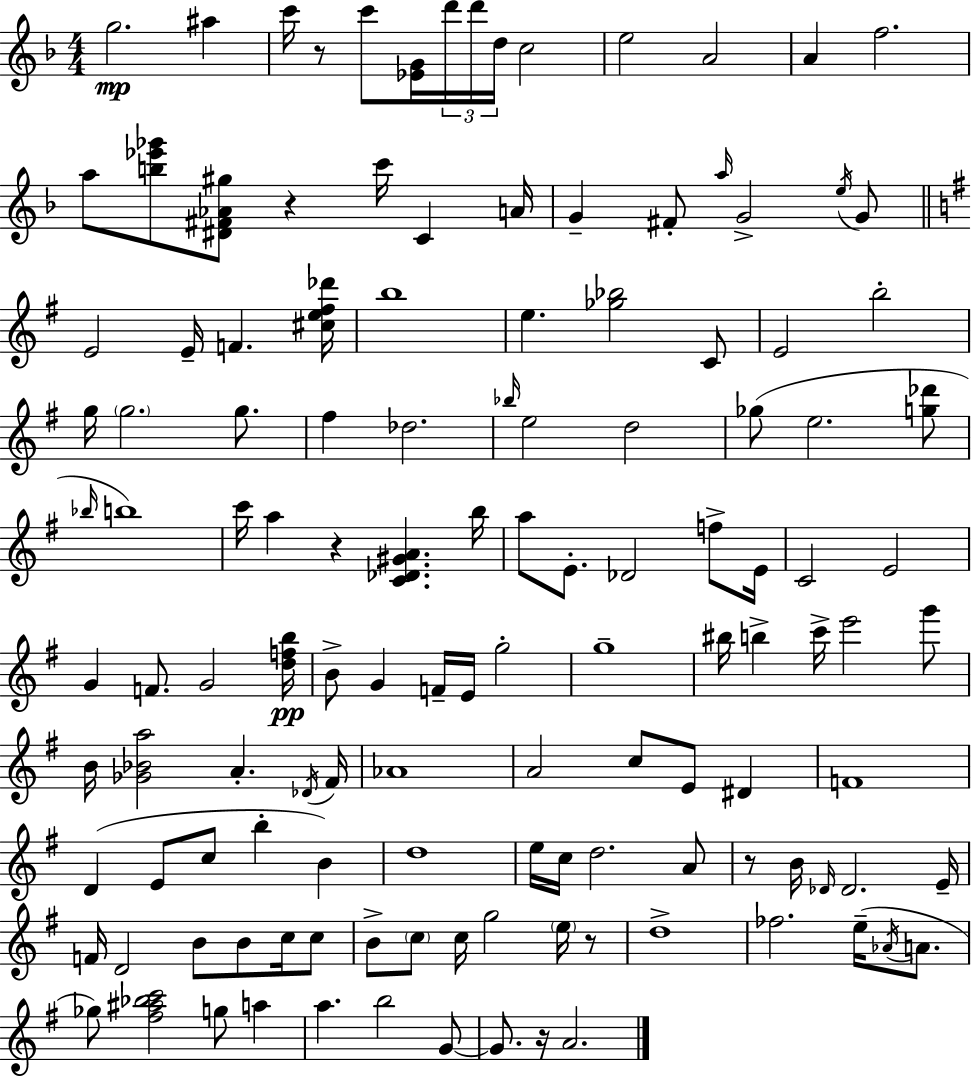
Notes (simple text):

G5/h. A#5/q C6/s R/e C6/e [Eb4,G4]/s 3(D6/s D6/s D5/s) C5/h E5/h A4/h A4/q F5/h. A5/e [B5,Eb6,Gb6]/e [D#4,F#4,Ab4,G#5]/e R/q C6/s C4/q A4/s G4/q F#4/e {A5/s} G4/h {E5/s} G4/e E4/h E4/s F4/q. [C#5,E5,F#5,Db6]/s B5/w E5/q. [Gb5,Bb5]/h C4/e E4/h B5/h G5/s G5/h. G5/e. F#5/q Db5/h. {Bb5/s} E5/h D5/h Gb5/e E5/h. [G5,Db6]/e {Bb5/s} B5/w C6/s A5/q R/q [C4,Db4,G#4,A4]/q. B5/s A5/e E4/e. Db4/h F5/e E4/s C4/h E4/h G4/q F4/e. G4/h [D5,F5,B5]/s B4/e G4/q F4/s E4/s G5/h G5/w B#5/s B5/q C6/s E6/h G6/e B4/s [Gb4,Bb4,A5]/h A4/q. {Db4/s} F#4/s Ab4/w A4/h C5/e E4/e D#4/q F4/w D4/q E4/e C5/e B5/q B4/q D5/w E5/s C5/s D5/h. A4/e R/e B4/s {Db4/s} Db4/h. E4/s F4/s D4/h B4/e B4/e C5/s C5/e B4/e C5/e C5/s G5/h E5/s R/e D5/w Fb5/h. E5/s {Ab4/s} A4/e. Gb5/e [F#5,A#5,Bb5,C6]/h G5/e A5/q A5/q. B5/h G4/e G4/e. R/s A4/h.